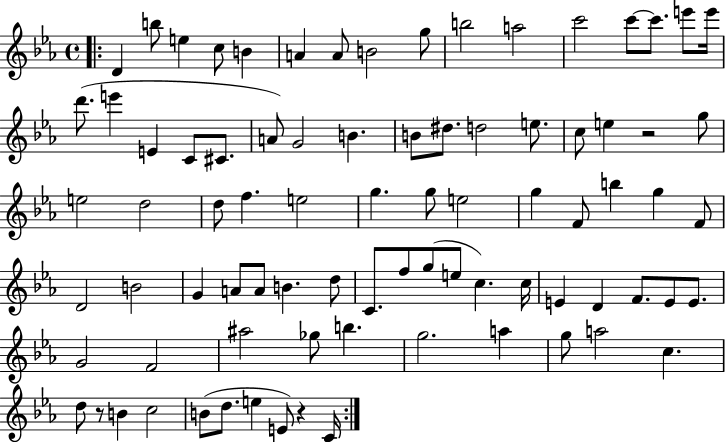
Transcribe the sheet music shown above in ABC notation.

X:1
T:
M:C
L:1/8
K:Eb
|: D2 =b =e2 c =B2 | =A2 =A =B4 g | =b4 =a4 | c'4 c'- c'3/2 =e' =e'/2 |
(d'3/2 =e'2 =E2 C ^C3/2 | =A) G4 =B3 | =B ^d3/2 =d4 =e3/2 | c =e2 z4 g |
=e4 d4 | d f3 =e4 | g3 g =e4 | g2 F =b2 g2 F |
D4 =B4 | G2 =A =A =B3 d | C3/2 f (g =e c3) c/2 | =E2 D2 F3/2 =E =E3/2 |
G4 F4 | ^a4 _g =b3 | g6 =a2 | g =a4 c3 |
d z =B2 c4 | (=B d3/2 =e2 =E) z2 C/2 :|